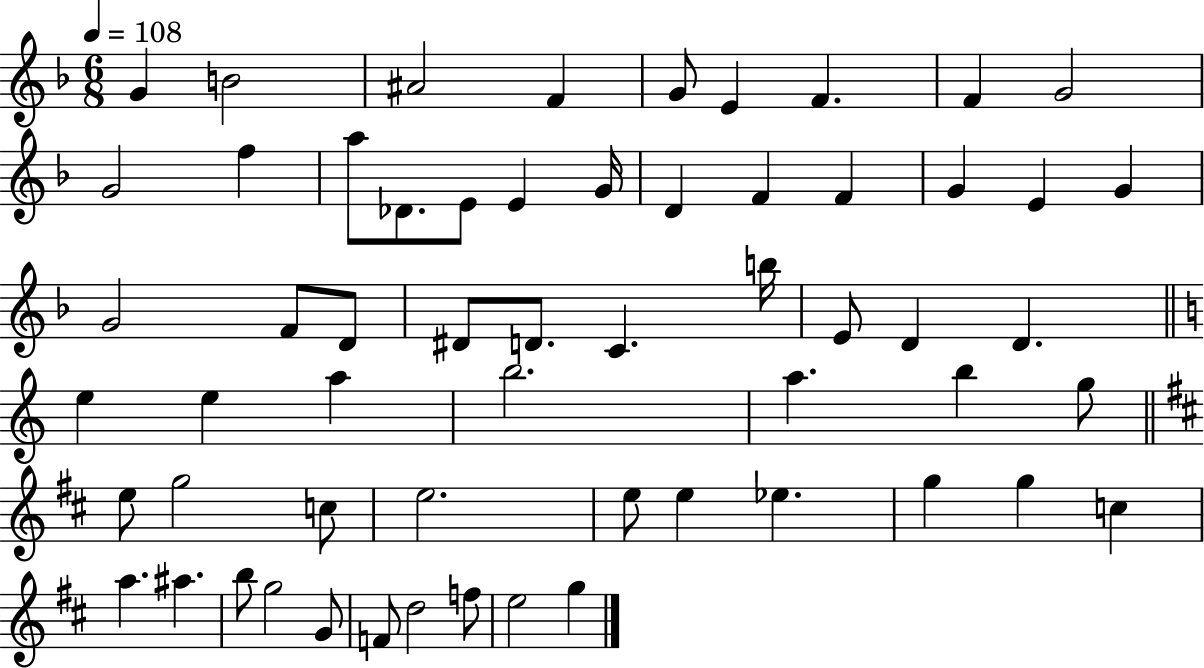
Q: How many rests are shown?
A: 0